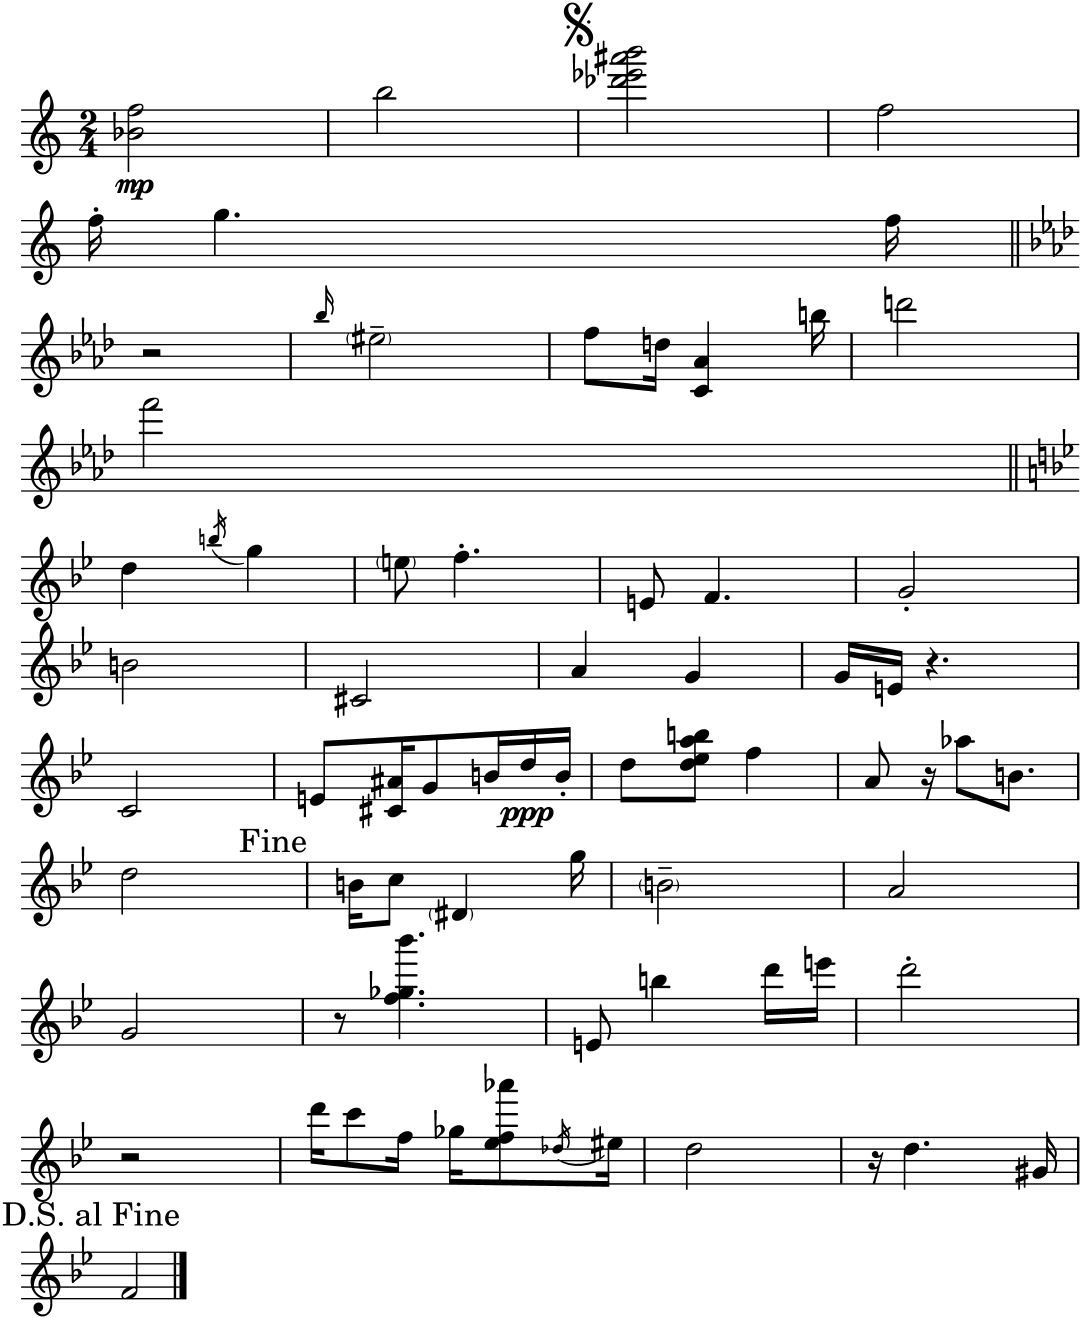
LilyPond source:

{
  \clef treble
  \numericTimeSignature
  \time 2/4
  \key a \minor
  <bes' f''>2\mp | b''2 | \mark \markup { \musicglyph "scripts.segno" } <des''' ees''' ais''' b'''>2 | f''2 | \break f''16-. g''4. f''16 | \bar "||" \break \key f \minor r2 | \grace { bes''16 } \parenthesize eis''2-- | f''8 d''16 <c' aes'>4 b''16 | d'''2 | \break f'''2 | \bar "||" \break \key g \minor d''4 \acciaccatura { b''16 } g''4 | \parenthesize e''8 f''4.-. | e'8 f'4. | g'2-. | \break b'2 | cis'2 | a'4 g'4 | g'16 e'16 r4. | \break c'2 | e'8 <cis' ais'>16 g'8 b'16 d''16\ppp b'16-. | d''8 <d'' ees'' a'' b''>8 f''4 | a'8 r16 aes''8 b'8. | \break d''2 | \once \override Score.RehearsalMark.break-visibility = #begin-of-line-invisible \once \override Score.RehearsalMark.self-alignment-X = #RIGHT \mark "Fine" b'16 c''8 \parenthesize dis'4 g''16 | \parenthesize b'2-- | a'2 | \break g'2 | r8 <f'' ges'' bes'''>4. | e'8 b''4 d'''16 e'''16 | d'''2-. | \break r2 | d'''16 c'''8 f''16 ges''16 <ees'' f'' aes'''>8 \acciaccatura { des''16 } eis''16 | d''2 | r16 d''4. gis'16 | \break f'2 | \once \override Score.RehearsalMark.break-visibility = #begin-of-line-invisible \once \override Score.RehearsalMark.self-alignment-X = #RIGHT \mark "D.S. al Fine" \bar "|."
}